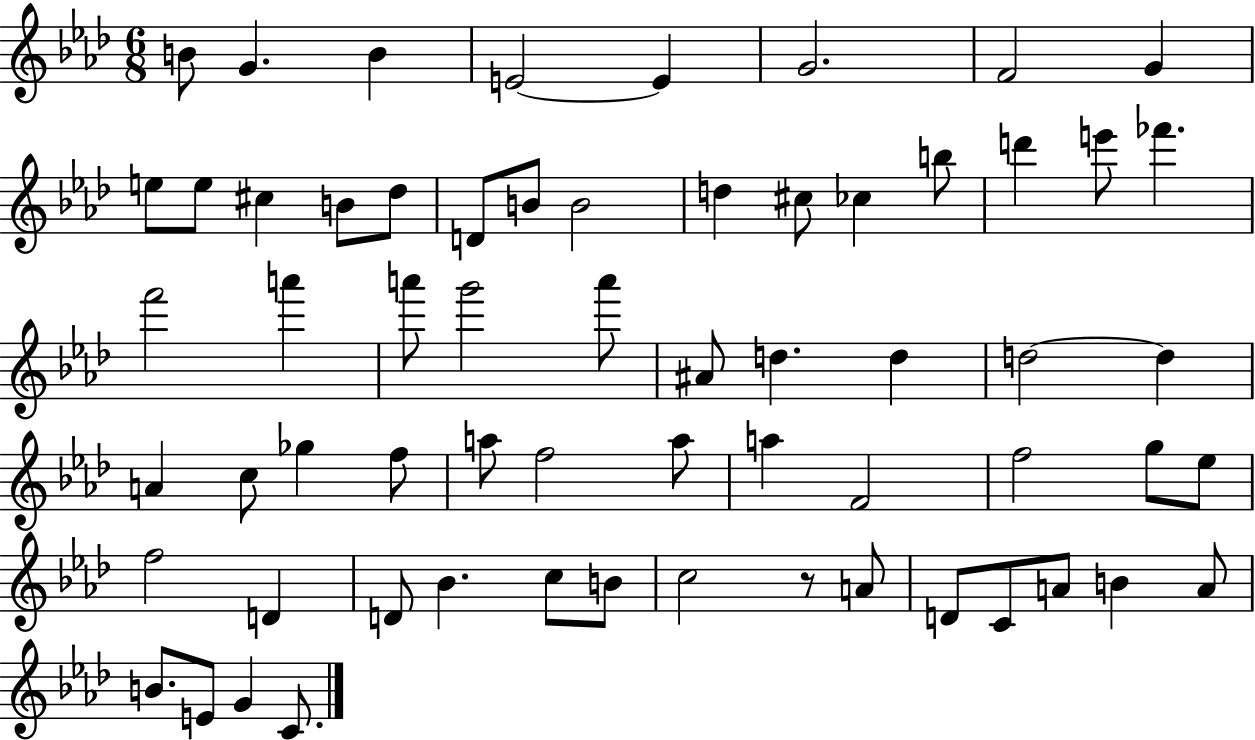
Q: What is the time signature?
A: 6/8